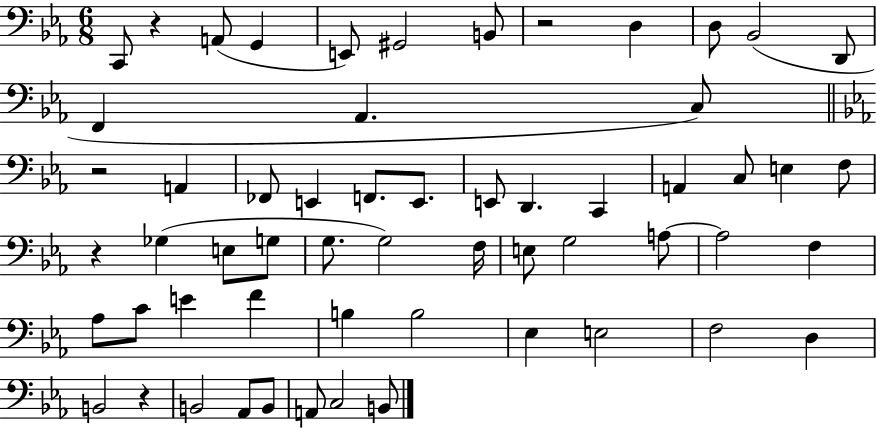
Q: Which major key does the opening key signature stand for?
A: Eb major